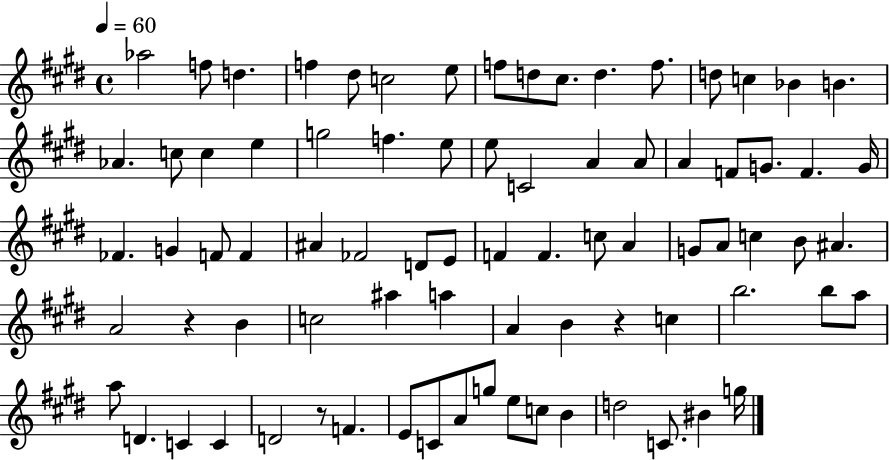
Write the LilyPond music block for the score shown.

{
  \clef treble
  \time 4/4
  \defaultTimeSignature
  \key e \major
  \tempo 4 = 60
  aes''2 f''8 d''4. | f''4 dis''8 c''2 e''8 | f''8 d''8 cis''8. d''4. f''8. | d''8 c''4 bes'4 b'4. | \break aes'4. c''8 c''4 e''4 | g''2 f''4. e''8 | e''8 c'2 a'4 a'8 | a'4 f'8 g'8. f'4. g'16 | \break fes'4. g'4 f'8 f'4 | ais'4 fes'2 d'8 e'8 | f'4 f'4. c''8 a'4 | g'8 a'8 c''4 b'8 ais'4. | \break a'2 r4 b'4 | c''2 ais''4 a''4 | a'4 b'4 r4 c''4 | b''2. b''8 a''8 | \break a''8 d'4. c'4 c'4 | d'2 r8 f'4. | e'8 c'8 a'8 g''8 e''8 c''8 b'4 | d''2 c'8. bis'4 g''16 | \break \bar "|."
}